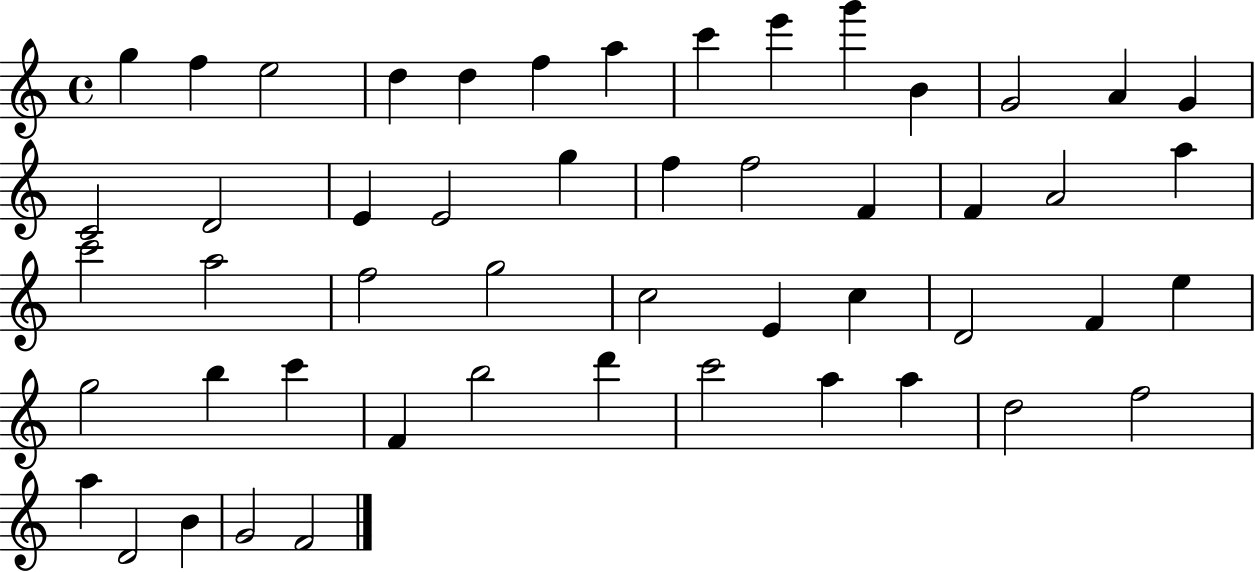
{
  \clef treble
  \time 4/4
  \defaultTimeSignature
  \key c \major
  g''4 f''4 e''2 | d''4 d''4 f''4 a''4 | c'''4 e'''4 g'''4 b'4 | g'2 a'4 g'4 | \break c'2 d'2 | e'4 e'2 g''4 | f''4 f''2 f'4 | f'4 a'2 a''4 | \break c'''2 a''2 | f''2 g''2 | c''2 e'4 c''4 | d'2 f'4 e''4 | \break g''2 b''4 c'''4 | f'4 b''2 d'''4 | c'''2 a''4 a''4 | d''2 f''2 | \break a''4 d'2 b'4 | g'2 f'2 | \bar "|."
}